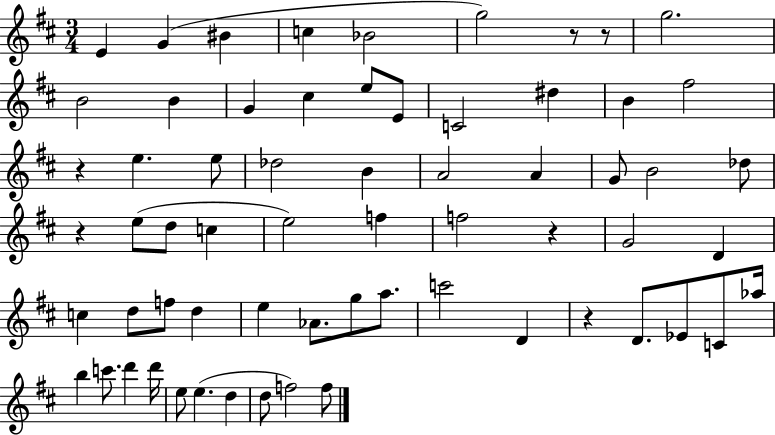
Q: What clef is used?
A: treble